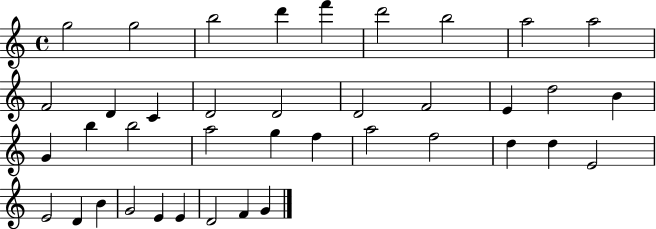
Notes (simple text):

G5/h G5/h B5/h D6/q F6/q D6/h B5/h A5/h A5/h F4/h D4/q C4/q D4/h D4/h D4/h F4/h E4/q D5/h B4/q G4/q B5/q B5/h A5/h G5/q F5/q A5/h F5/h D5/q D5/q E4/h E4/h D4/q B4/q G4/h E4/q E4/q D4/h F4/q G4/q